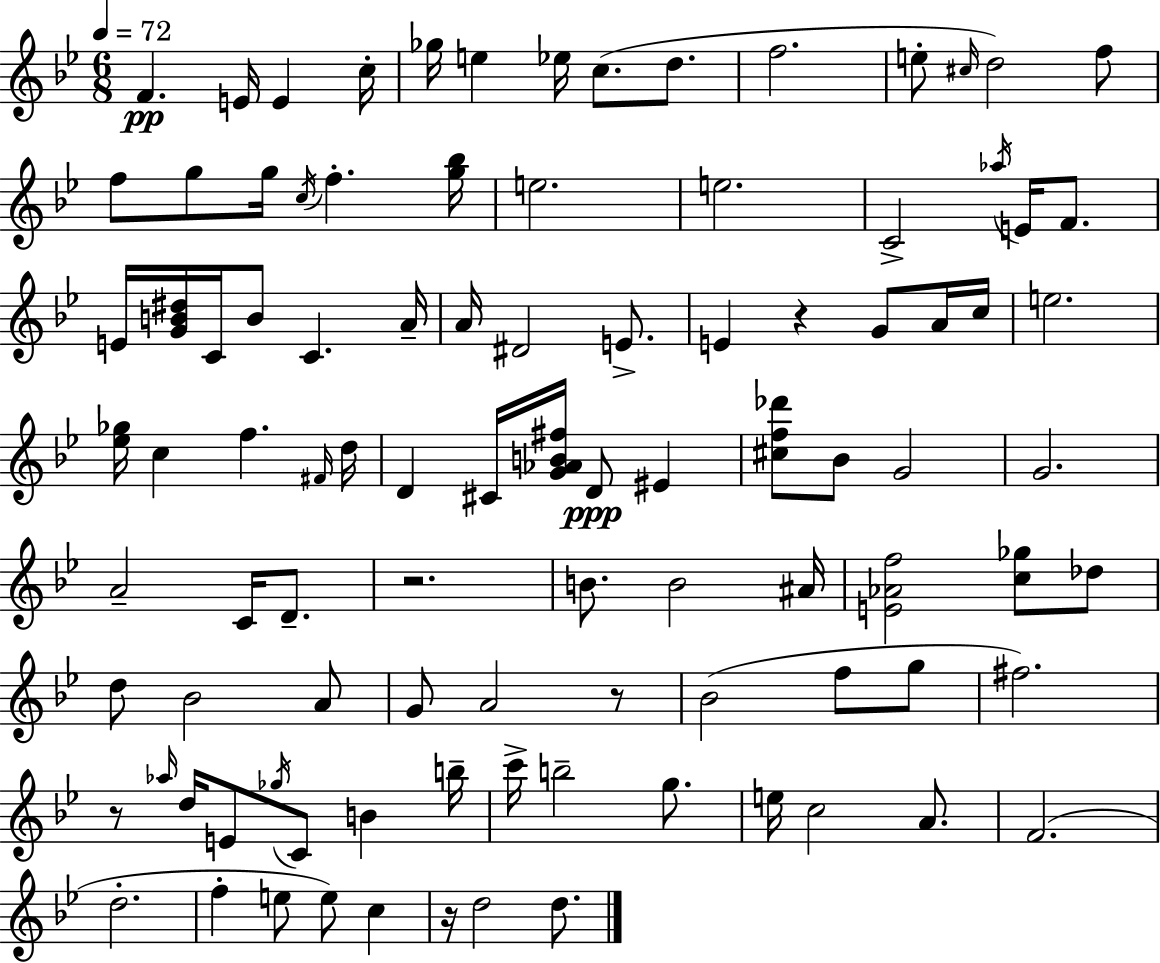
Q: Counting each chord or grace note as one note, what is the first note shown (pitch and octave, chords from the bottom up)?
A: F4